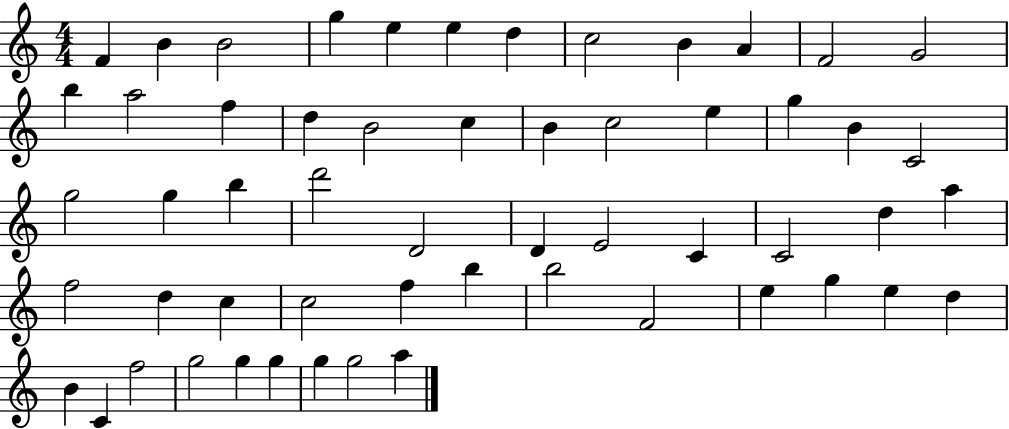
F4/q B4/q B4/h G5/q E5/q E5/q D5/q C5/h B4/q A4/q F4/h G4/h B5/q A5/h F5/q D5/q B4/h C5/q B4/q C5/h E5/q G5/q B4/q C4/h G5/h G5/q B5/q D6/h D4/h D4/q E4/h C4/q C4/h D5/q A5/q F5/h D5/q C5/q C5/h F5/q B5/q B5/h F4/h E5/q G5/q E5/q D5/q B4/q C4/q F5/h G5/h G5/q G5/q G5/q G5/h A5/q